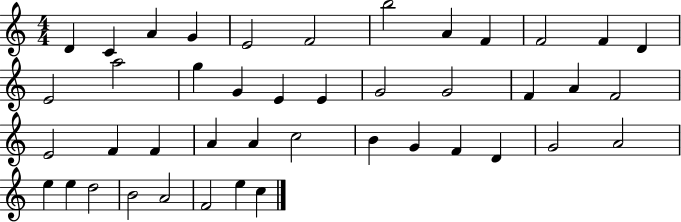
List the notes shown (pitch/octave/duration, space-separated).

D4/q C4/q A4/q G4/q E4/h F4/h B5/h A4/q F4/q F4/h F4/q D4/q E4/h A5/h G5/q G4/q E4/q E4/q G4/h G4/h F4/q A4/q F4/h E4/h F4/q F4/q A4/q A4/q C5/h B4/q G4/q F4/q D4/q G4/h A4/h E5/q E5/q D5/h B4/h A4/h F4/h E5/q C5/q